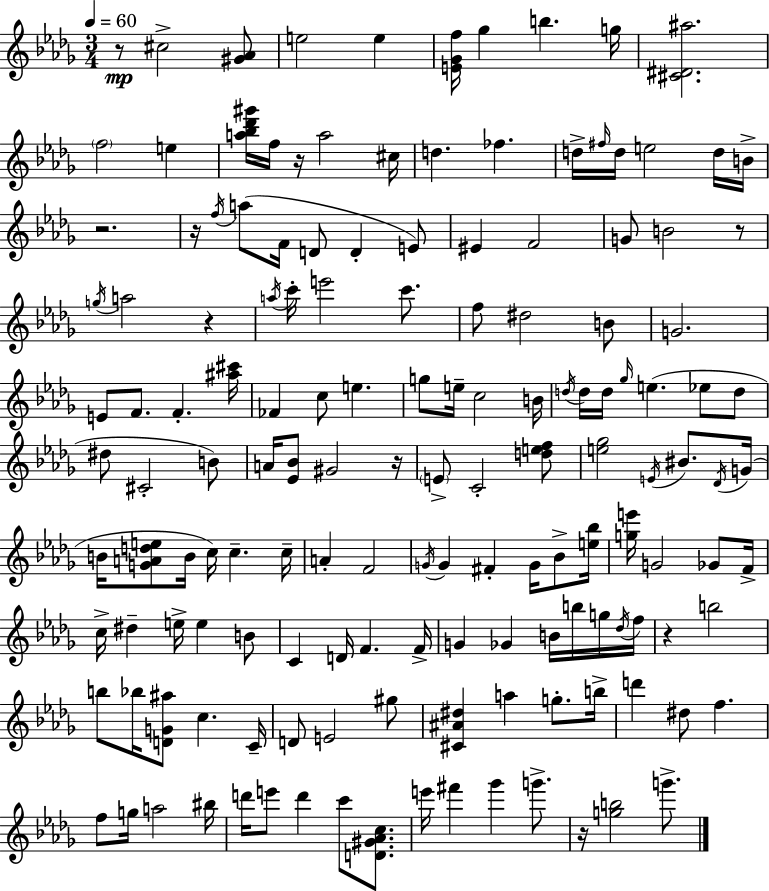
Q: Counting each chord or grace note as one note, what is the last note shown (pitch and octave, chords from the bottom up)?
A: G6